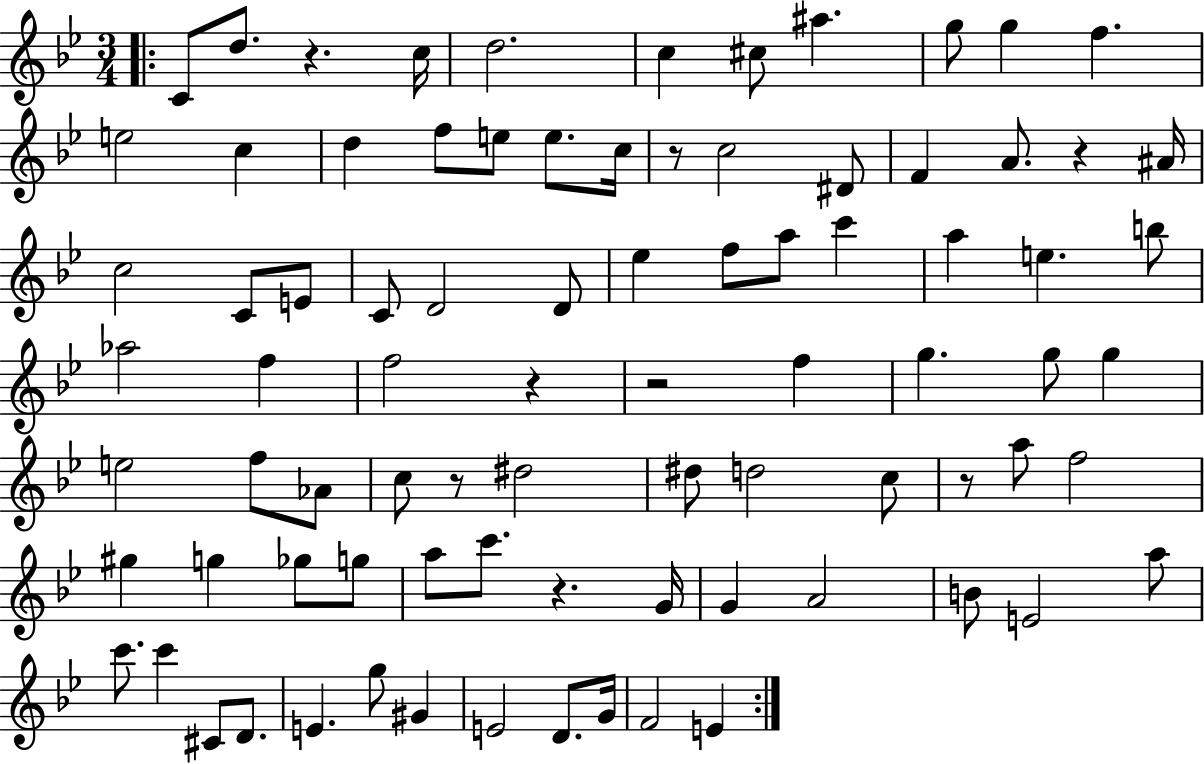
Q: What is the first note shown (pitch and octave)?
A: C4